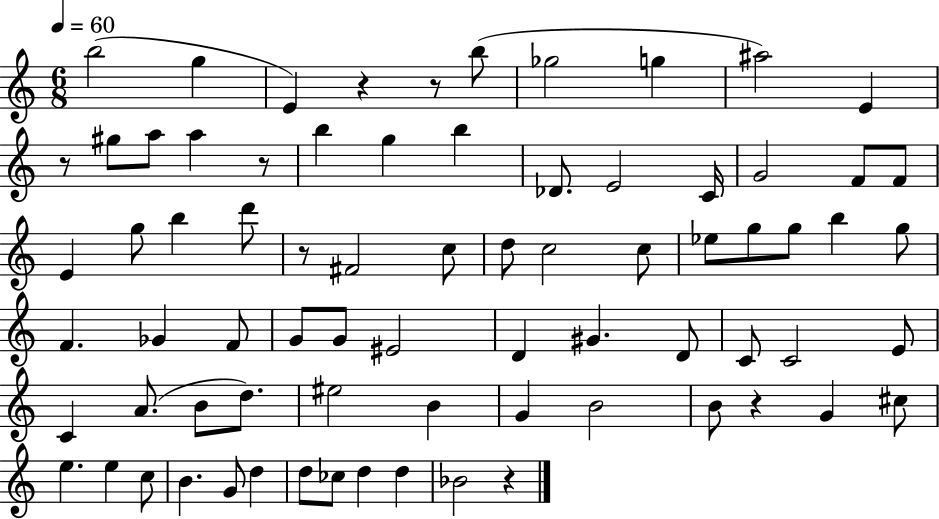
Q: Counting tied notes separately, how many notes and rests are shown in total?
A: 75